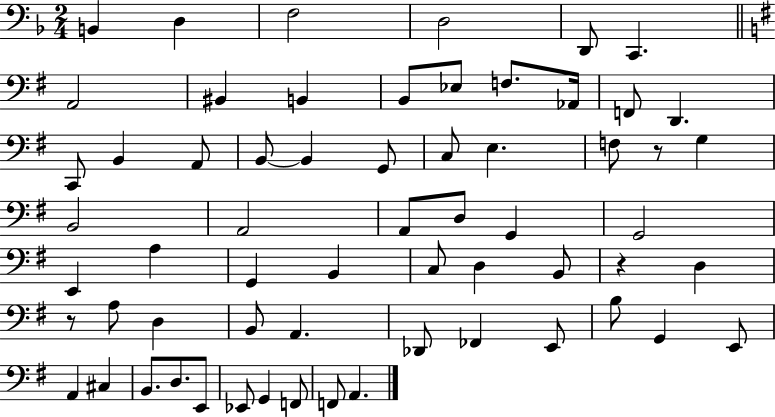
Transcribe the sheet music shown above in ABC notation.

X:1
T:
M:2/4
L:1/8
K:F clef=bass
=B,,2 D,2 | F,4 | D,4 | D,, C,,3 ||
K:G clef=bass
A,,4 | ^B,,2 =B,,2 | B,, _E, =F,3/2 _A,,/2 | =F,, D,,3 |
C,, B,,2 A,, | B,,- B,,2 G,, | C, E,3 | =F, z G,2 |
B,,4 | A,,4 | A,, D, G,,2 | G,,4 |
E,,2 A,2 | G,,2 B,,2 | C, D,2 B,, | z2 D,2 |
z A, D,2 | B,, A,,3 | _D,, _F,,2 E,, | B, G,,2 E,, |
A,,2 ^C,2 | B,,3/2 D,3/2 E,, | _E,, G,,2 =F,, | =F,, A,,3 |]